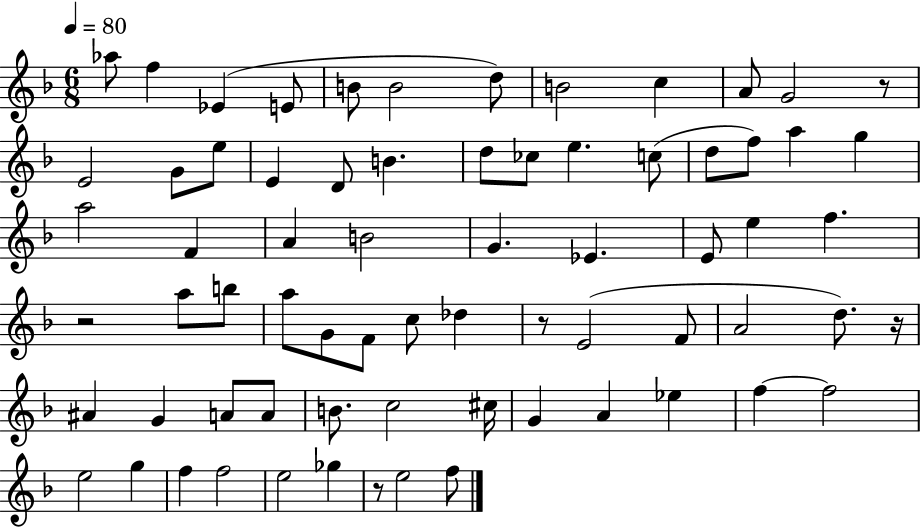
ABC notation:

X:1
T:
M:6/8
L:1/8
Q:1/4=80
K:F
_a f2 (_E2 =E | =B =B4 d) | =B4 c2 | A G4 z |
E4 G e | E2 D =B3 | d _c e3 (=c | d f) a2 g2 |
a4 F2 | A2 =B4 | G3 _E3 | E e2 f3 |
z4 a =b | a G F c _d2 | z (E4 F | A4 d3/2) z/2 |
^A2 G2 =A =A | =B3/2 c4 ^c/2 | G2 A2 _e2 | f2- f4 |
e4 g2 | f2 f4 | e4 _g2 | z e4 f |]